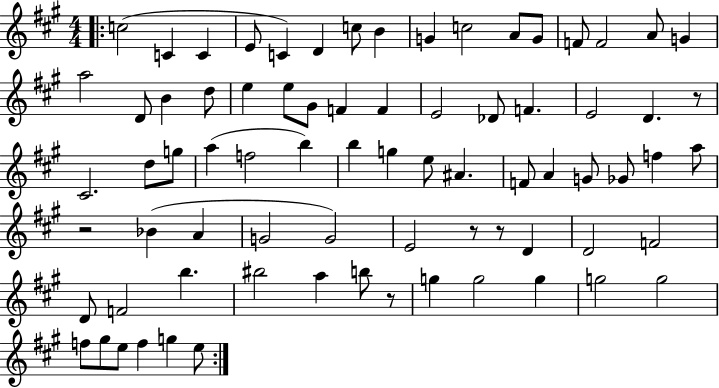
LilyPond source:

{
  \clef treble
  \numericTimeSignature
  \time 4/4
  \key a \major
  \repeat volta 2 { \bar ".|:" c''2( c'4 c'4 | e'8 c'4) d'4 c''8 b'4 | g'4 c''2 a'8 g'8 | f'8 f'2 a'8 g'4 | \break a''2 d'8 b'4 d''8 | e''4 e''8 gis'8 f'4 f'4 | e'2 des'8 f'4. | e'2 d'4. r8 | \break cis'2. d''8 g''8 | a''4( f''2 b''4) | b''4 g''4 e''8 ais'4. | f'8 a'4 g'8 ges'8 f''4 a''8 | \break r2 bes'4( a'4 | g'2 g'2) | e'2 r8 r8 d'4 | d'2 f'2 | \break d'8 f'2 b''4. | bis''2 a''4 b''8 r8 | g''4 g''2 g''4 | g''2 g''2 | \break f''8 gis''8 e''8 f''4 g''4 e''8 | }
}